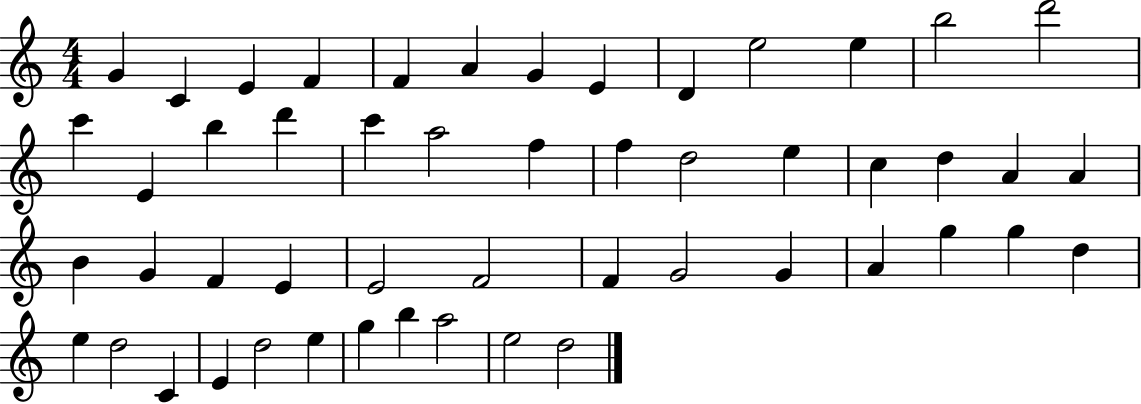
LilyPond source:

{
  \clef treble
  \numericTimeSignature
  \time 4/4
  \key c \major
  g'4 c'4 e'4 f'4 | f'4 a'4 g'4 e'4 | d'4 e''2 e''4 | b''2 d'''2 | \break c'''4 e'4 b''4 d'''4 | c'''4 a''2 f''4 | f''4 d''2 e''4 | c''4 d''4 a'4 a'4 | \break b'4 g'4 f'4 e'4 | e'2 f'2 | f'4 g'2 g'4 | a'4 g''4 g''4 d''4 | \break e''4 d''2 c'4 | e'4 d''2 e''4 | g''4 b''4 a''2 | e''2 d''2 | \break \bar "|."
}